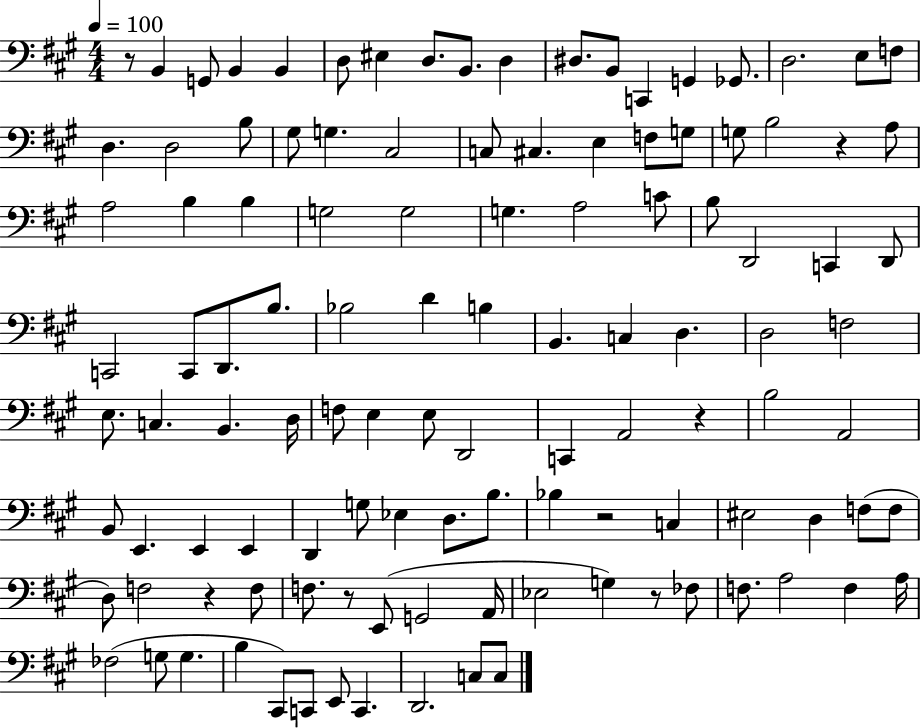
X:1
T:
M:4/4
L:1/8
Q:1/4=100
K:A clef=bass
z B,,2 =G,, B,,2 B,,2 | D, ^E,2 D,3/2 B,,3/2 D,2 | ^D,3/2 B,, =C,,2 =G,,2 _G,,3/2 | D,6 E, =F, |
D,3 D,4 B, | G, =G,3 C,4 | =C, ^C,3 E,2 =F, =G, | =G, B,4 z2 A, |
A,4 B,2 B,2 | =G,4 =G,4 | =G,3 A,4 =C | B, D,,4 =C,,2 D,, |
=C,,4 =C,, D,,3/2 B,3/2 | _B,4 D2 =B,2 | B,,3 =C,2 D,3 | D,4 =F,4 |
E,3/2 =C,3 B,,3 D,/2 | =F, E,2 E, D,,4 | =C,,2 A,,4 z2 | B,4 A,,4 |
B,, E,,3 E,,2 E,,2 | D,,2 =G, _E,2 D,3/2 B,3/2 | _B,2 z4 =C,2 | ^E,4 D,2 (=F, =F, |
D,) =F,4 z2 =F, | =F,3/2 z (E,, =G,,4 A,,/2 | _E,4 =G,2) z _F, | =F,3/2 A,4 =F,2 A,/2 |
(_F,4 =G, =G,3 | B,2 C,,) =C,, E,, =C,,3 | D,,6 =C, =C, |]